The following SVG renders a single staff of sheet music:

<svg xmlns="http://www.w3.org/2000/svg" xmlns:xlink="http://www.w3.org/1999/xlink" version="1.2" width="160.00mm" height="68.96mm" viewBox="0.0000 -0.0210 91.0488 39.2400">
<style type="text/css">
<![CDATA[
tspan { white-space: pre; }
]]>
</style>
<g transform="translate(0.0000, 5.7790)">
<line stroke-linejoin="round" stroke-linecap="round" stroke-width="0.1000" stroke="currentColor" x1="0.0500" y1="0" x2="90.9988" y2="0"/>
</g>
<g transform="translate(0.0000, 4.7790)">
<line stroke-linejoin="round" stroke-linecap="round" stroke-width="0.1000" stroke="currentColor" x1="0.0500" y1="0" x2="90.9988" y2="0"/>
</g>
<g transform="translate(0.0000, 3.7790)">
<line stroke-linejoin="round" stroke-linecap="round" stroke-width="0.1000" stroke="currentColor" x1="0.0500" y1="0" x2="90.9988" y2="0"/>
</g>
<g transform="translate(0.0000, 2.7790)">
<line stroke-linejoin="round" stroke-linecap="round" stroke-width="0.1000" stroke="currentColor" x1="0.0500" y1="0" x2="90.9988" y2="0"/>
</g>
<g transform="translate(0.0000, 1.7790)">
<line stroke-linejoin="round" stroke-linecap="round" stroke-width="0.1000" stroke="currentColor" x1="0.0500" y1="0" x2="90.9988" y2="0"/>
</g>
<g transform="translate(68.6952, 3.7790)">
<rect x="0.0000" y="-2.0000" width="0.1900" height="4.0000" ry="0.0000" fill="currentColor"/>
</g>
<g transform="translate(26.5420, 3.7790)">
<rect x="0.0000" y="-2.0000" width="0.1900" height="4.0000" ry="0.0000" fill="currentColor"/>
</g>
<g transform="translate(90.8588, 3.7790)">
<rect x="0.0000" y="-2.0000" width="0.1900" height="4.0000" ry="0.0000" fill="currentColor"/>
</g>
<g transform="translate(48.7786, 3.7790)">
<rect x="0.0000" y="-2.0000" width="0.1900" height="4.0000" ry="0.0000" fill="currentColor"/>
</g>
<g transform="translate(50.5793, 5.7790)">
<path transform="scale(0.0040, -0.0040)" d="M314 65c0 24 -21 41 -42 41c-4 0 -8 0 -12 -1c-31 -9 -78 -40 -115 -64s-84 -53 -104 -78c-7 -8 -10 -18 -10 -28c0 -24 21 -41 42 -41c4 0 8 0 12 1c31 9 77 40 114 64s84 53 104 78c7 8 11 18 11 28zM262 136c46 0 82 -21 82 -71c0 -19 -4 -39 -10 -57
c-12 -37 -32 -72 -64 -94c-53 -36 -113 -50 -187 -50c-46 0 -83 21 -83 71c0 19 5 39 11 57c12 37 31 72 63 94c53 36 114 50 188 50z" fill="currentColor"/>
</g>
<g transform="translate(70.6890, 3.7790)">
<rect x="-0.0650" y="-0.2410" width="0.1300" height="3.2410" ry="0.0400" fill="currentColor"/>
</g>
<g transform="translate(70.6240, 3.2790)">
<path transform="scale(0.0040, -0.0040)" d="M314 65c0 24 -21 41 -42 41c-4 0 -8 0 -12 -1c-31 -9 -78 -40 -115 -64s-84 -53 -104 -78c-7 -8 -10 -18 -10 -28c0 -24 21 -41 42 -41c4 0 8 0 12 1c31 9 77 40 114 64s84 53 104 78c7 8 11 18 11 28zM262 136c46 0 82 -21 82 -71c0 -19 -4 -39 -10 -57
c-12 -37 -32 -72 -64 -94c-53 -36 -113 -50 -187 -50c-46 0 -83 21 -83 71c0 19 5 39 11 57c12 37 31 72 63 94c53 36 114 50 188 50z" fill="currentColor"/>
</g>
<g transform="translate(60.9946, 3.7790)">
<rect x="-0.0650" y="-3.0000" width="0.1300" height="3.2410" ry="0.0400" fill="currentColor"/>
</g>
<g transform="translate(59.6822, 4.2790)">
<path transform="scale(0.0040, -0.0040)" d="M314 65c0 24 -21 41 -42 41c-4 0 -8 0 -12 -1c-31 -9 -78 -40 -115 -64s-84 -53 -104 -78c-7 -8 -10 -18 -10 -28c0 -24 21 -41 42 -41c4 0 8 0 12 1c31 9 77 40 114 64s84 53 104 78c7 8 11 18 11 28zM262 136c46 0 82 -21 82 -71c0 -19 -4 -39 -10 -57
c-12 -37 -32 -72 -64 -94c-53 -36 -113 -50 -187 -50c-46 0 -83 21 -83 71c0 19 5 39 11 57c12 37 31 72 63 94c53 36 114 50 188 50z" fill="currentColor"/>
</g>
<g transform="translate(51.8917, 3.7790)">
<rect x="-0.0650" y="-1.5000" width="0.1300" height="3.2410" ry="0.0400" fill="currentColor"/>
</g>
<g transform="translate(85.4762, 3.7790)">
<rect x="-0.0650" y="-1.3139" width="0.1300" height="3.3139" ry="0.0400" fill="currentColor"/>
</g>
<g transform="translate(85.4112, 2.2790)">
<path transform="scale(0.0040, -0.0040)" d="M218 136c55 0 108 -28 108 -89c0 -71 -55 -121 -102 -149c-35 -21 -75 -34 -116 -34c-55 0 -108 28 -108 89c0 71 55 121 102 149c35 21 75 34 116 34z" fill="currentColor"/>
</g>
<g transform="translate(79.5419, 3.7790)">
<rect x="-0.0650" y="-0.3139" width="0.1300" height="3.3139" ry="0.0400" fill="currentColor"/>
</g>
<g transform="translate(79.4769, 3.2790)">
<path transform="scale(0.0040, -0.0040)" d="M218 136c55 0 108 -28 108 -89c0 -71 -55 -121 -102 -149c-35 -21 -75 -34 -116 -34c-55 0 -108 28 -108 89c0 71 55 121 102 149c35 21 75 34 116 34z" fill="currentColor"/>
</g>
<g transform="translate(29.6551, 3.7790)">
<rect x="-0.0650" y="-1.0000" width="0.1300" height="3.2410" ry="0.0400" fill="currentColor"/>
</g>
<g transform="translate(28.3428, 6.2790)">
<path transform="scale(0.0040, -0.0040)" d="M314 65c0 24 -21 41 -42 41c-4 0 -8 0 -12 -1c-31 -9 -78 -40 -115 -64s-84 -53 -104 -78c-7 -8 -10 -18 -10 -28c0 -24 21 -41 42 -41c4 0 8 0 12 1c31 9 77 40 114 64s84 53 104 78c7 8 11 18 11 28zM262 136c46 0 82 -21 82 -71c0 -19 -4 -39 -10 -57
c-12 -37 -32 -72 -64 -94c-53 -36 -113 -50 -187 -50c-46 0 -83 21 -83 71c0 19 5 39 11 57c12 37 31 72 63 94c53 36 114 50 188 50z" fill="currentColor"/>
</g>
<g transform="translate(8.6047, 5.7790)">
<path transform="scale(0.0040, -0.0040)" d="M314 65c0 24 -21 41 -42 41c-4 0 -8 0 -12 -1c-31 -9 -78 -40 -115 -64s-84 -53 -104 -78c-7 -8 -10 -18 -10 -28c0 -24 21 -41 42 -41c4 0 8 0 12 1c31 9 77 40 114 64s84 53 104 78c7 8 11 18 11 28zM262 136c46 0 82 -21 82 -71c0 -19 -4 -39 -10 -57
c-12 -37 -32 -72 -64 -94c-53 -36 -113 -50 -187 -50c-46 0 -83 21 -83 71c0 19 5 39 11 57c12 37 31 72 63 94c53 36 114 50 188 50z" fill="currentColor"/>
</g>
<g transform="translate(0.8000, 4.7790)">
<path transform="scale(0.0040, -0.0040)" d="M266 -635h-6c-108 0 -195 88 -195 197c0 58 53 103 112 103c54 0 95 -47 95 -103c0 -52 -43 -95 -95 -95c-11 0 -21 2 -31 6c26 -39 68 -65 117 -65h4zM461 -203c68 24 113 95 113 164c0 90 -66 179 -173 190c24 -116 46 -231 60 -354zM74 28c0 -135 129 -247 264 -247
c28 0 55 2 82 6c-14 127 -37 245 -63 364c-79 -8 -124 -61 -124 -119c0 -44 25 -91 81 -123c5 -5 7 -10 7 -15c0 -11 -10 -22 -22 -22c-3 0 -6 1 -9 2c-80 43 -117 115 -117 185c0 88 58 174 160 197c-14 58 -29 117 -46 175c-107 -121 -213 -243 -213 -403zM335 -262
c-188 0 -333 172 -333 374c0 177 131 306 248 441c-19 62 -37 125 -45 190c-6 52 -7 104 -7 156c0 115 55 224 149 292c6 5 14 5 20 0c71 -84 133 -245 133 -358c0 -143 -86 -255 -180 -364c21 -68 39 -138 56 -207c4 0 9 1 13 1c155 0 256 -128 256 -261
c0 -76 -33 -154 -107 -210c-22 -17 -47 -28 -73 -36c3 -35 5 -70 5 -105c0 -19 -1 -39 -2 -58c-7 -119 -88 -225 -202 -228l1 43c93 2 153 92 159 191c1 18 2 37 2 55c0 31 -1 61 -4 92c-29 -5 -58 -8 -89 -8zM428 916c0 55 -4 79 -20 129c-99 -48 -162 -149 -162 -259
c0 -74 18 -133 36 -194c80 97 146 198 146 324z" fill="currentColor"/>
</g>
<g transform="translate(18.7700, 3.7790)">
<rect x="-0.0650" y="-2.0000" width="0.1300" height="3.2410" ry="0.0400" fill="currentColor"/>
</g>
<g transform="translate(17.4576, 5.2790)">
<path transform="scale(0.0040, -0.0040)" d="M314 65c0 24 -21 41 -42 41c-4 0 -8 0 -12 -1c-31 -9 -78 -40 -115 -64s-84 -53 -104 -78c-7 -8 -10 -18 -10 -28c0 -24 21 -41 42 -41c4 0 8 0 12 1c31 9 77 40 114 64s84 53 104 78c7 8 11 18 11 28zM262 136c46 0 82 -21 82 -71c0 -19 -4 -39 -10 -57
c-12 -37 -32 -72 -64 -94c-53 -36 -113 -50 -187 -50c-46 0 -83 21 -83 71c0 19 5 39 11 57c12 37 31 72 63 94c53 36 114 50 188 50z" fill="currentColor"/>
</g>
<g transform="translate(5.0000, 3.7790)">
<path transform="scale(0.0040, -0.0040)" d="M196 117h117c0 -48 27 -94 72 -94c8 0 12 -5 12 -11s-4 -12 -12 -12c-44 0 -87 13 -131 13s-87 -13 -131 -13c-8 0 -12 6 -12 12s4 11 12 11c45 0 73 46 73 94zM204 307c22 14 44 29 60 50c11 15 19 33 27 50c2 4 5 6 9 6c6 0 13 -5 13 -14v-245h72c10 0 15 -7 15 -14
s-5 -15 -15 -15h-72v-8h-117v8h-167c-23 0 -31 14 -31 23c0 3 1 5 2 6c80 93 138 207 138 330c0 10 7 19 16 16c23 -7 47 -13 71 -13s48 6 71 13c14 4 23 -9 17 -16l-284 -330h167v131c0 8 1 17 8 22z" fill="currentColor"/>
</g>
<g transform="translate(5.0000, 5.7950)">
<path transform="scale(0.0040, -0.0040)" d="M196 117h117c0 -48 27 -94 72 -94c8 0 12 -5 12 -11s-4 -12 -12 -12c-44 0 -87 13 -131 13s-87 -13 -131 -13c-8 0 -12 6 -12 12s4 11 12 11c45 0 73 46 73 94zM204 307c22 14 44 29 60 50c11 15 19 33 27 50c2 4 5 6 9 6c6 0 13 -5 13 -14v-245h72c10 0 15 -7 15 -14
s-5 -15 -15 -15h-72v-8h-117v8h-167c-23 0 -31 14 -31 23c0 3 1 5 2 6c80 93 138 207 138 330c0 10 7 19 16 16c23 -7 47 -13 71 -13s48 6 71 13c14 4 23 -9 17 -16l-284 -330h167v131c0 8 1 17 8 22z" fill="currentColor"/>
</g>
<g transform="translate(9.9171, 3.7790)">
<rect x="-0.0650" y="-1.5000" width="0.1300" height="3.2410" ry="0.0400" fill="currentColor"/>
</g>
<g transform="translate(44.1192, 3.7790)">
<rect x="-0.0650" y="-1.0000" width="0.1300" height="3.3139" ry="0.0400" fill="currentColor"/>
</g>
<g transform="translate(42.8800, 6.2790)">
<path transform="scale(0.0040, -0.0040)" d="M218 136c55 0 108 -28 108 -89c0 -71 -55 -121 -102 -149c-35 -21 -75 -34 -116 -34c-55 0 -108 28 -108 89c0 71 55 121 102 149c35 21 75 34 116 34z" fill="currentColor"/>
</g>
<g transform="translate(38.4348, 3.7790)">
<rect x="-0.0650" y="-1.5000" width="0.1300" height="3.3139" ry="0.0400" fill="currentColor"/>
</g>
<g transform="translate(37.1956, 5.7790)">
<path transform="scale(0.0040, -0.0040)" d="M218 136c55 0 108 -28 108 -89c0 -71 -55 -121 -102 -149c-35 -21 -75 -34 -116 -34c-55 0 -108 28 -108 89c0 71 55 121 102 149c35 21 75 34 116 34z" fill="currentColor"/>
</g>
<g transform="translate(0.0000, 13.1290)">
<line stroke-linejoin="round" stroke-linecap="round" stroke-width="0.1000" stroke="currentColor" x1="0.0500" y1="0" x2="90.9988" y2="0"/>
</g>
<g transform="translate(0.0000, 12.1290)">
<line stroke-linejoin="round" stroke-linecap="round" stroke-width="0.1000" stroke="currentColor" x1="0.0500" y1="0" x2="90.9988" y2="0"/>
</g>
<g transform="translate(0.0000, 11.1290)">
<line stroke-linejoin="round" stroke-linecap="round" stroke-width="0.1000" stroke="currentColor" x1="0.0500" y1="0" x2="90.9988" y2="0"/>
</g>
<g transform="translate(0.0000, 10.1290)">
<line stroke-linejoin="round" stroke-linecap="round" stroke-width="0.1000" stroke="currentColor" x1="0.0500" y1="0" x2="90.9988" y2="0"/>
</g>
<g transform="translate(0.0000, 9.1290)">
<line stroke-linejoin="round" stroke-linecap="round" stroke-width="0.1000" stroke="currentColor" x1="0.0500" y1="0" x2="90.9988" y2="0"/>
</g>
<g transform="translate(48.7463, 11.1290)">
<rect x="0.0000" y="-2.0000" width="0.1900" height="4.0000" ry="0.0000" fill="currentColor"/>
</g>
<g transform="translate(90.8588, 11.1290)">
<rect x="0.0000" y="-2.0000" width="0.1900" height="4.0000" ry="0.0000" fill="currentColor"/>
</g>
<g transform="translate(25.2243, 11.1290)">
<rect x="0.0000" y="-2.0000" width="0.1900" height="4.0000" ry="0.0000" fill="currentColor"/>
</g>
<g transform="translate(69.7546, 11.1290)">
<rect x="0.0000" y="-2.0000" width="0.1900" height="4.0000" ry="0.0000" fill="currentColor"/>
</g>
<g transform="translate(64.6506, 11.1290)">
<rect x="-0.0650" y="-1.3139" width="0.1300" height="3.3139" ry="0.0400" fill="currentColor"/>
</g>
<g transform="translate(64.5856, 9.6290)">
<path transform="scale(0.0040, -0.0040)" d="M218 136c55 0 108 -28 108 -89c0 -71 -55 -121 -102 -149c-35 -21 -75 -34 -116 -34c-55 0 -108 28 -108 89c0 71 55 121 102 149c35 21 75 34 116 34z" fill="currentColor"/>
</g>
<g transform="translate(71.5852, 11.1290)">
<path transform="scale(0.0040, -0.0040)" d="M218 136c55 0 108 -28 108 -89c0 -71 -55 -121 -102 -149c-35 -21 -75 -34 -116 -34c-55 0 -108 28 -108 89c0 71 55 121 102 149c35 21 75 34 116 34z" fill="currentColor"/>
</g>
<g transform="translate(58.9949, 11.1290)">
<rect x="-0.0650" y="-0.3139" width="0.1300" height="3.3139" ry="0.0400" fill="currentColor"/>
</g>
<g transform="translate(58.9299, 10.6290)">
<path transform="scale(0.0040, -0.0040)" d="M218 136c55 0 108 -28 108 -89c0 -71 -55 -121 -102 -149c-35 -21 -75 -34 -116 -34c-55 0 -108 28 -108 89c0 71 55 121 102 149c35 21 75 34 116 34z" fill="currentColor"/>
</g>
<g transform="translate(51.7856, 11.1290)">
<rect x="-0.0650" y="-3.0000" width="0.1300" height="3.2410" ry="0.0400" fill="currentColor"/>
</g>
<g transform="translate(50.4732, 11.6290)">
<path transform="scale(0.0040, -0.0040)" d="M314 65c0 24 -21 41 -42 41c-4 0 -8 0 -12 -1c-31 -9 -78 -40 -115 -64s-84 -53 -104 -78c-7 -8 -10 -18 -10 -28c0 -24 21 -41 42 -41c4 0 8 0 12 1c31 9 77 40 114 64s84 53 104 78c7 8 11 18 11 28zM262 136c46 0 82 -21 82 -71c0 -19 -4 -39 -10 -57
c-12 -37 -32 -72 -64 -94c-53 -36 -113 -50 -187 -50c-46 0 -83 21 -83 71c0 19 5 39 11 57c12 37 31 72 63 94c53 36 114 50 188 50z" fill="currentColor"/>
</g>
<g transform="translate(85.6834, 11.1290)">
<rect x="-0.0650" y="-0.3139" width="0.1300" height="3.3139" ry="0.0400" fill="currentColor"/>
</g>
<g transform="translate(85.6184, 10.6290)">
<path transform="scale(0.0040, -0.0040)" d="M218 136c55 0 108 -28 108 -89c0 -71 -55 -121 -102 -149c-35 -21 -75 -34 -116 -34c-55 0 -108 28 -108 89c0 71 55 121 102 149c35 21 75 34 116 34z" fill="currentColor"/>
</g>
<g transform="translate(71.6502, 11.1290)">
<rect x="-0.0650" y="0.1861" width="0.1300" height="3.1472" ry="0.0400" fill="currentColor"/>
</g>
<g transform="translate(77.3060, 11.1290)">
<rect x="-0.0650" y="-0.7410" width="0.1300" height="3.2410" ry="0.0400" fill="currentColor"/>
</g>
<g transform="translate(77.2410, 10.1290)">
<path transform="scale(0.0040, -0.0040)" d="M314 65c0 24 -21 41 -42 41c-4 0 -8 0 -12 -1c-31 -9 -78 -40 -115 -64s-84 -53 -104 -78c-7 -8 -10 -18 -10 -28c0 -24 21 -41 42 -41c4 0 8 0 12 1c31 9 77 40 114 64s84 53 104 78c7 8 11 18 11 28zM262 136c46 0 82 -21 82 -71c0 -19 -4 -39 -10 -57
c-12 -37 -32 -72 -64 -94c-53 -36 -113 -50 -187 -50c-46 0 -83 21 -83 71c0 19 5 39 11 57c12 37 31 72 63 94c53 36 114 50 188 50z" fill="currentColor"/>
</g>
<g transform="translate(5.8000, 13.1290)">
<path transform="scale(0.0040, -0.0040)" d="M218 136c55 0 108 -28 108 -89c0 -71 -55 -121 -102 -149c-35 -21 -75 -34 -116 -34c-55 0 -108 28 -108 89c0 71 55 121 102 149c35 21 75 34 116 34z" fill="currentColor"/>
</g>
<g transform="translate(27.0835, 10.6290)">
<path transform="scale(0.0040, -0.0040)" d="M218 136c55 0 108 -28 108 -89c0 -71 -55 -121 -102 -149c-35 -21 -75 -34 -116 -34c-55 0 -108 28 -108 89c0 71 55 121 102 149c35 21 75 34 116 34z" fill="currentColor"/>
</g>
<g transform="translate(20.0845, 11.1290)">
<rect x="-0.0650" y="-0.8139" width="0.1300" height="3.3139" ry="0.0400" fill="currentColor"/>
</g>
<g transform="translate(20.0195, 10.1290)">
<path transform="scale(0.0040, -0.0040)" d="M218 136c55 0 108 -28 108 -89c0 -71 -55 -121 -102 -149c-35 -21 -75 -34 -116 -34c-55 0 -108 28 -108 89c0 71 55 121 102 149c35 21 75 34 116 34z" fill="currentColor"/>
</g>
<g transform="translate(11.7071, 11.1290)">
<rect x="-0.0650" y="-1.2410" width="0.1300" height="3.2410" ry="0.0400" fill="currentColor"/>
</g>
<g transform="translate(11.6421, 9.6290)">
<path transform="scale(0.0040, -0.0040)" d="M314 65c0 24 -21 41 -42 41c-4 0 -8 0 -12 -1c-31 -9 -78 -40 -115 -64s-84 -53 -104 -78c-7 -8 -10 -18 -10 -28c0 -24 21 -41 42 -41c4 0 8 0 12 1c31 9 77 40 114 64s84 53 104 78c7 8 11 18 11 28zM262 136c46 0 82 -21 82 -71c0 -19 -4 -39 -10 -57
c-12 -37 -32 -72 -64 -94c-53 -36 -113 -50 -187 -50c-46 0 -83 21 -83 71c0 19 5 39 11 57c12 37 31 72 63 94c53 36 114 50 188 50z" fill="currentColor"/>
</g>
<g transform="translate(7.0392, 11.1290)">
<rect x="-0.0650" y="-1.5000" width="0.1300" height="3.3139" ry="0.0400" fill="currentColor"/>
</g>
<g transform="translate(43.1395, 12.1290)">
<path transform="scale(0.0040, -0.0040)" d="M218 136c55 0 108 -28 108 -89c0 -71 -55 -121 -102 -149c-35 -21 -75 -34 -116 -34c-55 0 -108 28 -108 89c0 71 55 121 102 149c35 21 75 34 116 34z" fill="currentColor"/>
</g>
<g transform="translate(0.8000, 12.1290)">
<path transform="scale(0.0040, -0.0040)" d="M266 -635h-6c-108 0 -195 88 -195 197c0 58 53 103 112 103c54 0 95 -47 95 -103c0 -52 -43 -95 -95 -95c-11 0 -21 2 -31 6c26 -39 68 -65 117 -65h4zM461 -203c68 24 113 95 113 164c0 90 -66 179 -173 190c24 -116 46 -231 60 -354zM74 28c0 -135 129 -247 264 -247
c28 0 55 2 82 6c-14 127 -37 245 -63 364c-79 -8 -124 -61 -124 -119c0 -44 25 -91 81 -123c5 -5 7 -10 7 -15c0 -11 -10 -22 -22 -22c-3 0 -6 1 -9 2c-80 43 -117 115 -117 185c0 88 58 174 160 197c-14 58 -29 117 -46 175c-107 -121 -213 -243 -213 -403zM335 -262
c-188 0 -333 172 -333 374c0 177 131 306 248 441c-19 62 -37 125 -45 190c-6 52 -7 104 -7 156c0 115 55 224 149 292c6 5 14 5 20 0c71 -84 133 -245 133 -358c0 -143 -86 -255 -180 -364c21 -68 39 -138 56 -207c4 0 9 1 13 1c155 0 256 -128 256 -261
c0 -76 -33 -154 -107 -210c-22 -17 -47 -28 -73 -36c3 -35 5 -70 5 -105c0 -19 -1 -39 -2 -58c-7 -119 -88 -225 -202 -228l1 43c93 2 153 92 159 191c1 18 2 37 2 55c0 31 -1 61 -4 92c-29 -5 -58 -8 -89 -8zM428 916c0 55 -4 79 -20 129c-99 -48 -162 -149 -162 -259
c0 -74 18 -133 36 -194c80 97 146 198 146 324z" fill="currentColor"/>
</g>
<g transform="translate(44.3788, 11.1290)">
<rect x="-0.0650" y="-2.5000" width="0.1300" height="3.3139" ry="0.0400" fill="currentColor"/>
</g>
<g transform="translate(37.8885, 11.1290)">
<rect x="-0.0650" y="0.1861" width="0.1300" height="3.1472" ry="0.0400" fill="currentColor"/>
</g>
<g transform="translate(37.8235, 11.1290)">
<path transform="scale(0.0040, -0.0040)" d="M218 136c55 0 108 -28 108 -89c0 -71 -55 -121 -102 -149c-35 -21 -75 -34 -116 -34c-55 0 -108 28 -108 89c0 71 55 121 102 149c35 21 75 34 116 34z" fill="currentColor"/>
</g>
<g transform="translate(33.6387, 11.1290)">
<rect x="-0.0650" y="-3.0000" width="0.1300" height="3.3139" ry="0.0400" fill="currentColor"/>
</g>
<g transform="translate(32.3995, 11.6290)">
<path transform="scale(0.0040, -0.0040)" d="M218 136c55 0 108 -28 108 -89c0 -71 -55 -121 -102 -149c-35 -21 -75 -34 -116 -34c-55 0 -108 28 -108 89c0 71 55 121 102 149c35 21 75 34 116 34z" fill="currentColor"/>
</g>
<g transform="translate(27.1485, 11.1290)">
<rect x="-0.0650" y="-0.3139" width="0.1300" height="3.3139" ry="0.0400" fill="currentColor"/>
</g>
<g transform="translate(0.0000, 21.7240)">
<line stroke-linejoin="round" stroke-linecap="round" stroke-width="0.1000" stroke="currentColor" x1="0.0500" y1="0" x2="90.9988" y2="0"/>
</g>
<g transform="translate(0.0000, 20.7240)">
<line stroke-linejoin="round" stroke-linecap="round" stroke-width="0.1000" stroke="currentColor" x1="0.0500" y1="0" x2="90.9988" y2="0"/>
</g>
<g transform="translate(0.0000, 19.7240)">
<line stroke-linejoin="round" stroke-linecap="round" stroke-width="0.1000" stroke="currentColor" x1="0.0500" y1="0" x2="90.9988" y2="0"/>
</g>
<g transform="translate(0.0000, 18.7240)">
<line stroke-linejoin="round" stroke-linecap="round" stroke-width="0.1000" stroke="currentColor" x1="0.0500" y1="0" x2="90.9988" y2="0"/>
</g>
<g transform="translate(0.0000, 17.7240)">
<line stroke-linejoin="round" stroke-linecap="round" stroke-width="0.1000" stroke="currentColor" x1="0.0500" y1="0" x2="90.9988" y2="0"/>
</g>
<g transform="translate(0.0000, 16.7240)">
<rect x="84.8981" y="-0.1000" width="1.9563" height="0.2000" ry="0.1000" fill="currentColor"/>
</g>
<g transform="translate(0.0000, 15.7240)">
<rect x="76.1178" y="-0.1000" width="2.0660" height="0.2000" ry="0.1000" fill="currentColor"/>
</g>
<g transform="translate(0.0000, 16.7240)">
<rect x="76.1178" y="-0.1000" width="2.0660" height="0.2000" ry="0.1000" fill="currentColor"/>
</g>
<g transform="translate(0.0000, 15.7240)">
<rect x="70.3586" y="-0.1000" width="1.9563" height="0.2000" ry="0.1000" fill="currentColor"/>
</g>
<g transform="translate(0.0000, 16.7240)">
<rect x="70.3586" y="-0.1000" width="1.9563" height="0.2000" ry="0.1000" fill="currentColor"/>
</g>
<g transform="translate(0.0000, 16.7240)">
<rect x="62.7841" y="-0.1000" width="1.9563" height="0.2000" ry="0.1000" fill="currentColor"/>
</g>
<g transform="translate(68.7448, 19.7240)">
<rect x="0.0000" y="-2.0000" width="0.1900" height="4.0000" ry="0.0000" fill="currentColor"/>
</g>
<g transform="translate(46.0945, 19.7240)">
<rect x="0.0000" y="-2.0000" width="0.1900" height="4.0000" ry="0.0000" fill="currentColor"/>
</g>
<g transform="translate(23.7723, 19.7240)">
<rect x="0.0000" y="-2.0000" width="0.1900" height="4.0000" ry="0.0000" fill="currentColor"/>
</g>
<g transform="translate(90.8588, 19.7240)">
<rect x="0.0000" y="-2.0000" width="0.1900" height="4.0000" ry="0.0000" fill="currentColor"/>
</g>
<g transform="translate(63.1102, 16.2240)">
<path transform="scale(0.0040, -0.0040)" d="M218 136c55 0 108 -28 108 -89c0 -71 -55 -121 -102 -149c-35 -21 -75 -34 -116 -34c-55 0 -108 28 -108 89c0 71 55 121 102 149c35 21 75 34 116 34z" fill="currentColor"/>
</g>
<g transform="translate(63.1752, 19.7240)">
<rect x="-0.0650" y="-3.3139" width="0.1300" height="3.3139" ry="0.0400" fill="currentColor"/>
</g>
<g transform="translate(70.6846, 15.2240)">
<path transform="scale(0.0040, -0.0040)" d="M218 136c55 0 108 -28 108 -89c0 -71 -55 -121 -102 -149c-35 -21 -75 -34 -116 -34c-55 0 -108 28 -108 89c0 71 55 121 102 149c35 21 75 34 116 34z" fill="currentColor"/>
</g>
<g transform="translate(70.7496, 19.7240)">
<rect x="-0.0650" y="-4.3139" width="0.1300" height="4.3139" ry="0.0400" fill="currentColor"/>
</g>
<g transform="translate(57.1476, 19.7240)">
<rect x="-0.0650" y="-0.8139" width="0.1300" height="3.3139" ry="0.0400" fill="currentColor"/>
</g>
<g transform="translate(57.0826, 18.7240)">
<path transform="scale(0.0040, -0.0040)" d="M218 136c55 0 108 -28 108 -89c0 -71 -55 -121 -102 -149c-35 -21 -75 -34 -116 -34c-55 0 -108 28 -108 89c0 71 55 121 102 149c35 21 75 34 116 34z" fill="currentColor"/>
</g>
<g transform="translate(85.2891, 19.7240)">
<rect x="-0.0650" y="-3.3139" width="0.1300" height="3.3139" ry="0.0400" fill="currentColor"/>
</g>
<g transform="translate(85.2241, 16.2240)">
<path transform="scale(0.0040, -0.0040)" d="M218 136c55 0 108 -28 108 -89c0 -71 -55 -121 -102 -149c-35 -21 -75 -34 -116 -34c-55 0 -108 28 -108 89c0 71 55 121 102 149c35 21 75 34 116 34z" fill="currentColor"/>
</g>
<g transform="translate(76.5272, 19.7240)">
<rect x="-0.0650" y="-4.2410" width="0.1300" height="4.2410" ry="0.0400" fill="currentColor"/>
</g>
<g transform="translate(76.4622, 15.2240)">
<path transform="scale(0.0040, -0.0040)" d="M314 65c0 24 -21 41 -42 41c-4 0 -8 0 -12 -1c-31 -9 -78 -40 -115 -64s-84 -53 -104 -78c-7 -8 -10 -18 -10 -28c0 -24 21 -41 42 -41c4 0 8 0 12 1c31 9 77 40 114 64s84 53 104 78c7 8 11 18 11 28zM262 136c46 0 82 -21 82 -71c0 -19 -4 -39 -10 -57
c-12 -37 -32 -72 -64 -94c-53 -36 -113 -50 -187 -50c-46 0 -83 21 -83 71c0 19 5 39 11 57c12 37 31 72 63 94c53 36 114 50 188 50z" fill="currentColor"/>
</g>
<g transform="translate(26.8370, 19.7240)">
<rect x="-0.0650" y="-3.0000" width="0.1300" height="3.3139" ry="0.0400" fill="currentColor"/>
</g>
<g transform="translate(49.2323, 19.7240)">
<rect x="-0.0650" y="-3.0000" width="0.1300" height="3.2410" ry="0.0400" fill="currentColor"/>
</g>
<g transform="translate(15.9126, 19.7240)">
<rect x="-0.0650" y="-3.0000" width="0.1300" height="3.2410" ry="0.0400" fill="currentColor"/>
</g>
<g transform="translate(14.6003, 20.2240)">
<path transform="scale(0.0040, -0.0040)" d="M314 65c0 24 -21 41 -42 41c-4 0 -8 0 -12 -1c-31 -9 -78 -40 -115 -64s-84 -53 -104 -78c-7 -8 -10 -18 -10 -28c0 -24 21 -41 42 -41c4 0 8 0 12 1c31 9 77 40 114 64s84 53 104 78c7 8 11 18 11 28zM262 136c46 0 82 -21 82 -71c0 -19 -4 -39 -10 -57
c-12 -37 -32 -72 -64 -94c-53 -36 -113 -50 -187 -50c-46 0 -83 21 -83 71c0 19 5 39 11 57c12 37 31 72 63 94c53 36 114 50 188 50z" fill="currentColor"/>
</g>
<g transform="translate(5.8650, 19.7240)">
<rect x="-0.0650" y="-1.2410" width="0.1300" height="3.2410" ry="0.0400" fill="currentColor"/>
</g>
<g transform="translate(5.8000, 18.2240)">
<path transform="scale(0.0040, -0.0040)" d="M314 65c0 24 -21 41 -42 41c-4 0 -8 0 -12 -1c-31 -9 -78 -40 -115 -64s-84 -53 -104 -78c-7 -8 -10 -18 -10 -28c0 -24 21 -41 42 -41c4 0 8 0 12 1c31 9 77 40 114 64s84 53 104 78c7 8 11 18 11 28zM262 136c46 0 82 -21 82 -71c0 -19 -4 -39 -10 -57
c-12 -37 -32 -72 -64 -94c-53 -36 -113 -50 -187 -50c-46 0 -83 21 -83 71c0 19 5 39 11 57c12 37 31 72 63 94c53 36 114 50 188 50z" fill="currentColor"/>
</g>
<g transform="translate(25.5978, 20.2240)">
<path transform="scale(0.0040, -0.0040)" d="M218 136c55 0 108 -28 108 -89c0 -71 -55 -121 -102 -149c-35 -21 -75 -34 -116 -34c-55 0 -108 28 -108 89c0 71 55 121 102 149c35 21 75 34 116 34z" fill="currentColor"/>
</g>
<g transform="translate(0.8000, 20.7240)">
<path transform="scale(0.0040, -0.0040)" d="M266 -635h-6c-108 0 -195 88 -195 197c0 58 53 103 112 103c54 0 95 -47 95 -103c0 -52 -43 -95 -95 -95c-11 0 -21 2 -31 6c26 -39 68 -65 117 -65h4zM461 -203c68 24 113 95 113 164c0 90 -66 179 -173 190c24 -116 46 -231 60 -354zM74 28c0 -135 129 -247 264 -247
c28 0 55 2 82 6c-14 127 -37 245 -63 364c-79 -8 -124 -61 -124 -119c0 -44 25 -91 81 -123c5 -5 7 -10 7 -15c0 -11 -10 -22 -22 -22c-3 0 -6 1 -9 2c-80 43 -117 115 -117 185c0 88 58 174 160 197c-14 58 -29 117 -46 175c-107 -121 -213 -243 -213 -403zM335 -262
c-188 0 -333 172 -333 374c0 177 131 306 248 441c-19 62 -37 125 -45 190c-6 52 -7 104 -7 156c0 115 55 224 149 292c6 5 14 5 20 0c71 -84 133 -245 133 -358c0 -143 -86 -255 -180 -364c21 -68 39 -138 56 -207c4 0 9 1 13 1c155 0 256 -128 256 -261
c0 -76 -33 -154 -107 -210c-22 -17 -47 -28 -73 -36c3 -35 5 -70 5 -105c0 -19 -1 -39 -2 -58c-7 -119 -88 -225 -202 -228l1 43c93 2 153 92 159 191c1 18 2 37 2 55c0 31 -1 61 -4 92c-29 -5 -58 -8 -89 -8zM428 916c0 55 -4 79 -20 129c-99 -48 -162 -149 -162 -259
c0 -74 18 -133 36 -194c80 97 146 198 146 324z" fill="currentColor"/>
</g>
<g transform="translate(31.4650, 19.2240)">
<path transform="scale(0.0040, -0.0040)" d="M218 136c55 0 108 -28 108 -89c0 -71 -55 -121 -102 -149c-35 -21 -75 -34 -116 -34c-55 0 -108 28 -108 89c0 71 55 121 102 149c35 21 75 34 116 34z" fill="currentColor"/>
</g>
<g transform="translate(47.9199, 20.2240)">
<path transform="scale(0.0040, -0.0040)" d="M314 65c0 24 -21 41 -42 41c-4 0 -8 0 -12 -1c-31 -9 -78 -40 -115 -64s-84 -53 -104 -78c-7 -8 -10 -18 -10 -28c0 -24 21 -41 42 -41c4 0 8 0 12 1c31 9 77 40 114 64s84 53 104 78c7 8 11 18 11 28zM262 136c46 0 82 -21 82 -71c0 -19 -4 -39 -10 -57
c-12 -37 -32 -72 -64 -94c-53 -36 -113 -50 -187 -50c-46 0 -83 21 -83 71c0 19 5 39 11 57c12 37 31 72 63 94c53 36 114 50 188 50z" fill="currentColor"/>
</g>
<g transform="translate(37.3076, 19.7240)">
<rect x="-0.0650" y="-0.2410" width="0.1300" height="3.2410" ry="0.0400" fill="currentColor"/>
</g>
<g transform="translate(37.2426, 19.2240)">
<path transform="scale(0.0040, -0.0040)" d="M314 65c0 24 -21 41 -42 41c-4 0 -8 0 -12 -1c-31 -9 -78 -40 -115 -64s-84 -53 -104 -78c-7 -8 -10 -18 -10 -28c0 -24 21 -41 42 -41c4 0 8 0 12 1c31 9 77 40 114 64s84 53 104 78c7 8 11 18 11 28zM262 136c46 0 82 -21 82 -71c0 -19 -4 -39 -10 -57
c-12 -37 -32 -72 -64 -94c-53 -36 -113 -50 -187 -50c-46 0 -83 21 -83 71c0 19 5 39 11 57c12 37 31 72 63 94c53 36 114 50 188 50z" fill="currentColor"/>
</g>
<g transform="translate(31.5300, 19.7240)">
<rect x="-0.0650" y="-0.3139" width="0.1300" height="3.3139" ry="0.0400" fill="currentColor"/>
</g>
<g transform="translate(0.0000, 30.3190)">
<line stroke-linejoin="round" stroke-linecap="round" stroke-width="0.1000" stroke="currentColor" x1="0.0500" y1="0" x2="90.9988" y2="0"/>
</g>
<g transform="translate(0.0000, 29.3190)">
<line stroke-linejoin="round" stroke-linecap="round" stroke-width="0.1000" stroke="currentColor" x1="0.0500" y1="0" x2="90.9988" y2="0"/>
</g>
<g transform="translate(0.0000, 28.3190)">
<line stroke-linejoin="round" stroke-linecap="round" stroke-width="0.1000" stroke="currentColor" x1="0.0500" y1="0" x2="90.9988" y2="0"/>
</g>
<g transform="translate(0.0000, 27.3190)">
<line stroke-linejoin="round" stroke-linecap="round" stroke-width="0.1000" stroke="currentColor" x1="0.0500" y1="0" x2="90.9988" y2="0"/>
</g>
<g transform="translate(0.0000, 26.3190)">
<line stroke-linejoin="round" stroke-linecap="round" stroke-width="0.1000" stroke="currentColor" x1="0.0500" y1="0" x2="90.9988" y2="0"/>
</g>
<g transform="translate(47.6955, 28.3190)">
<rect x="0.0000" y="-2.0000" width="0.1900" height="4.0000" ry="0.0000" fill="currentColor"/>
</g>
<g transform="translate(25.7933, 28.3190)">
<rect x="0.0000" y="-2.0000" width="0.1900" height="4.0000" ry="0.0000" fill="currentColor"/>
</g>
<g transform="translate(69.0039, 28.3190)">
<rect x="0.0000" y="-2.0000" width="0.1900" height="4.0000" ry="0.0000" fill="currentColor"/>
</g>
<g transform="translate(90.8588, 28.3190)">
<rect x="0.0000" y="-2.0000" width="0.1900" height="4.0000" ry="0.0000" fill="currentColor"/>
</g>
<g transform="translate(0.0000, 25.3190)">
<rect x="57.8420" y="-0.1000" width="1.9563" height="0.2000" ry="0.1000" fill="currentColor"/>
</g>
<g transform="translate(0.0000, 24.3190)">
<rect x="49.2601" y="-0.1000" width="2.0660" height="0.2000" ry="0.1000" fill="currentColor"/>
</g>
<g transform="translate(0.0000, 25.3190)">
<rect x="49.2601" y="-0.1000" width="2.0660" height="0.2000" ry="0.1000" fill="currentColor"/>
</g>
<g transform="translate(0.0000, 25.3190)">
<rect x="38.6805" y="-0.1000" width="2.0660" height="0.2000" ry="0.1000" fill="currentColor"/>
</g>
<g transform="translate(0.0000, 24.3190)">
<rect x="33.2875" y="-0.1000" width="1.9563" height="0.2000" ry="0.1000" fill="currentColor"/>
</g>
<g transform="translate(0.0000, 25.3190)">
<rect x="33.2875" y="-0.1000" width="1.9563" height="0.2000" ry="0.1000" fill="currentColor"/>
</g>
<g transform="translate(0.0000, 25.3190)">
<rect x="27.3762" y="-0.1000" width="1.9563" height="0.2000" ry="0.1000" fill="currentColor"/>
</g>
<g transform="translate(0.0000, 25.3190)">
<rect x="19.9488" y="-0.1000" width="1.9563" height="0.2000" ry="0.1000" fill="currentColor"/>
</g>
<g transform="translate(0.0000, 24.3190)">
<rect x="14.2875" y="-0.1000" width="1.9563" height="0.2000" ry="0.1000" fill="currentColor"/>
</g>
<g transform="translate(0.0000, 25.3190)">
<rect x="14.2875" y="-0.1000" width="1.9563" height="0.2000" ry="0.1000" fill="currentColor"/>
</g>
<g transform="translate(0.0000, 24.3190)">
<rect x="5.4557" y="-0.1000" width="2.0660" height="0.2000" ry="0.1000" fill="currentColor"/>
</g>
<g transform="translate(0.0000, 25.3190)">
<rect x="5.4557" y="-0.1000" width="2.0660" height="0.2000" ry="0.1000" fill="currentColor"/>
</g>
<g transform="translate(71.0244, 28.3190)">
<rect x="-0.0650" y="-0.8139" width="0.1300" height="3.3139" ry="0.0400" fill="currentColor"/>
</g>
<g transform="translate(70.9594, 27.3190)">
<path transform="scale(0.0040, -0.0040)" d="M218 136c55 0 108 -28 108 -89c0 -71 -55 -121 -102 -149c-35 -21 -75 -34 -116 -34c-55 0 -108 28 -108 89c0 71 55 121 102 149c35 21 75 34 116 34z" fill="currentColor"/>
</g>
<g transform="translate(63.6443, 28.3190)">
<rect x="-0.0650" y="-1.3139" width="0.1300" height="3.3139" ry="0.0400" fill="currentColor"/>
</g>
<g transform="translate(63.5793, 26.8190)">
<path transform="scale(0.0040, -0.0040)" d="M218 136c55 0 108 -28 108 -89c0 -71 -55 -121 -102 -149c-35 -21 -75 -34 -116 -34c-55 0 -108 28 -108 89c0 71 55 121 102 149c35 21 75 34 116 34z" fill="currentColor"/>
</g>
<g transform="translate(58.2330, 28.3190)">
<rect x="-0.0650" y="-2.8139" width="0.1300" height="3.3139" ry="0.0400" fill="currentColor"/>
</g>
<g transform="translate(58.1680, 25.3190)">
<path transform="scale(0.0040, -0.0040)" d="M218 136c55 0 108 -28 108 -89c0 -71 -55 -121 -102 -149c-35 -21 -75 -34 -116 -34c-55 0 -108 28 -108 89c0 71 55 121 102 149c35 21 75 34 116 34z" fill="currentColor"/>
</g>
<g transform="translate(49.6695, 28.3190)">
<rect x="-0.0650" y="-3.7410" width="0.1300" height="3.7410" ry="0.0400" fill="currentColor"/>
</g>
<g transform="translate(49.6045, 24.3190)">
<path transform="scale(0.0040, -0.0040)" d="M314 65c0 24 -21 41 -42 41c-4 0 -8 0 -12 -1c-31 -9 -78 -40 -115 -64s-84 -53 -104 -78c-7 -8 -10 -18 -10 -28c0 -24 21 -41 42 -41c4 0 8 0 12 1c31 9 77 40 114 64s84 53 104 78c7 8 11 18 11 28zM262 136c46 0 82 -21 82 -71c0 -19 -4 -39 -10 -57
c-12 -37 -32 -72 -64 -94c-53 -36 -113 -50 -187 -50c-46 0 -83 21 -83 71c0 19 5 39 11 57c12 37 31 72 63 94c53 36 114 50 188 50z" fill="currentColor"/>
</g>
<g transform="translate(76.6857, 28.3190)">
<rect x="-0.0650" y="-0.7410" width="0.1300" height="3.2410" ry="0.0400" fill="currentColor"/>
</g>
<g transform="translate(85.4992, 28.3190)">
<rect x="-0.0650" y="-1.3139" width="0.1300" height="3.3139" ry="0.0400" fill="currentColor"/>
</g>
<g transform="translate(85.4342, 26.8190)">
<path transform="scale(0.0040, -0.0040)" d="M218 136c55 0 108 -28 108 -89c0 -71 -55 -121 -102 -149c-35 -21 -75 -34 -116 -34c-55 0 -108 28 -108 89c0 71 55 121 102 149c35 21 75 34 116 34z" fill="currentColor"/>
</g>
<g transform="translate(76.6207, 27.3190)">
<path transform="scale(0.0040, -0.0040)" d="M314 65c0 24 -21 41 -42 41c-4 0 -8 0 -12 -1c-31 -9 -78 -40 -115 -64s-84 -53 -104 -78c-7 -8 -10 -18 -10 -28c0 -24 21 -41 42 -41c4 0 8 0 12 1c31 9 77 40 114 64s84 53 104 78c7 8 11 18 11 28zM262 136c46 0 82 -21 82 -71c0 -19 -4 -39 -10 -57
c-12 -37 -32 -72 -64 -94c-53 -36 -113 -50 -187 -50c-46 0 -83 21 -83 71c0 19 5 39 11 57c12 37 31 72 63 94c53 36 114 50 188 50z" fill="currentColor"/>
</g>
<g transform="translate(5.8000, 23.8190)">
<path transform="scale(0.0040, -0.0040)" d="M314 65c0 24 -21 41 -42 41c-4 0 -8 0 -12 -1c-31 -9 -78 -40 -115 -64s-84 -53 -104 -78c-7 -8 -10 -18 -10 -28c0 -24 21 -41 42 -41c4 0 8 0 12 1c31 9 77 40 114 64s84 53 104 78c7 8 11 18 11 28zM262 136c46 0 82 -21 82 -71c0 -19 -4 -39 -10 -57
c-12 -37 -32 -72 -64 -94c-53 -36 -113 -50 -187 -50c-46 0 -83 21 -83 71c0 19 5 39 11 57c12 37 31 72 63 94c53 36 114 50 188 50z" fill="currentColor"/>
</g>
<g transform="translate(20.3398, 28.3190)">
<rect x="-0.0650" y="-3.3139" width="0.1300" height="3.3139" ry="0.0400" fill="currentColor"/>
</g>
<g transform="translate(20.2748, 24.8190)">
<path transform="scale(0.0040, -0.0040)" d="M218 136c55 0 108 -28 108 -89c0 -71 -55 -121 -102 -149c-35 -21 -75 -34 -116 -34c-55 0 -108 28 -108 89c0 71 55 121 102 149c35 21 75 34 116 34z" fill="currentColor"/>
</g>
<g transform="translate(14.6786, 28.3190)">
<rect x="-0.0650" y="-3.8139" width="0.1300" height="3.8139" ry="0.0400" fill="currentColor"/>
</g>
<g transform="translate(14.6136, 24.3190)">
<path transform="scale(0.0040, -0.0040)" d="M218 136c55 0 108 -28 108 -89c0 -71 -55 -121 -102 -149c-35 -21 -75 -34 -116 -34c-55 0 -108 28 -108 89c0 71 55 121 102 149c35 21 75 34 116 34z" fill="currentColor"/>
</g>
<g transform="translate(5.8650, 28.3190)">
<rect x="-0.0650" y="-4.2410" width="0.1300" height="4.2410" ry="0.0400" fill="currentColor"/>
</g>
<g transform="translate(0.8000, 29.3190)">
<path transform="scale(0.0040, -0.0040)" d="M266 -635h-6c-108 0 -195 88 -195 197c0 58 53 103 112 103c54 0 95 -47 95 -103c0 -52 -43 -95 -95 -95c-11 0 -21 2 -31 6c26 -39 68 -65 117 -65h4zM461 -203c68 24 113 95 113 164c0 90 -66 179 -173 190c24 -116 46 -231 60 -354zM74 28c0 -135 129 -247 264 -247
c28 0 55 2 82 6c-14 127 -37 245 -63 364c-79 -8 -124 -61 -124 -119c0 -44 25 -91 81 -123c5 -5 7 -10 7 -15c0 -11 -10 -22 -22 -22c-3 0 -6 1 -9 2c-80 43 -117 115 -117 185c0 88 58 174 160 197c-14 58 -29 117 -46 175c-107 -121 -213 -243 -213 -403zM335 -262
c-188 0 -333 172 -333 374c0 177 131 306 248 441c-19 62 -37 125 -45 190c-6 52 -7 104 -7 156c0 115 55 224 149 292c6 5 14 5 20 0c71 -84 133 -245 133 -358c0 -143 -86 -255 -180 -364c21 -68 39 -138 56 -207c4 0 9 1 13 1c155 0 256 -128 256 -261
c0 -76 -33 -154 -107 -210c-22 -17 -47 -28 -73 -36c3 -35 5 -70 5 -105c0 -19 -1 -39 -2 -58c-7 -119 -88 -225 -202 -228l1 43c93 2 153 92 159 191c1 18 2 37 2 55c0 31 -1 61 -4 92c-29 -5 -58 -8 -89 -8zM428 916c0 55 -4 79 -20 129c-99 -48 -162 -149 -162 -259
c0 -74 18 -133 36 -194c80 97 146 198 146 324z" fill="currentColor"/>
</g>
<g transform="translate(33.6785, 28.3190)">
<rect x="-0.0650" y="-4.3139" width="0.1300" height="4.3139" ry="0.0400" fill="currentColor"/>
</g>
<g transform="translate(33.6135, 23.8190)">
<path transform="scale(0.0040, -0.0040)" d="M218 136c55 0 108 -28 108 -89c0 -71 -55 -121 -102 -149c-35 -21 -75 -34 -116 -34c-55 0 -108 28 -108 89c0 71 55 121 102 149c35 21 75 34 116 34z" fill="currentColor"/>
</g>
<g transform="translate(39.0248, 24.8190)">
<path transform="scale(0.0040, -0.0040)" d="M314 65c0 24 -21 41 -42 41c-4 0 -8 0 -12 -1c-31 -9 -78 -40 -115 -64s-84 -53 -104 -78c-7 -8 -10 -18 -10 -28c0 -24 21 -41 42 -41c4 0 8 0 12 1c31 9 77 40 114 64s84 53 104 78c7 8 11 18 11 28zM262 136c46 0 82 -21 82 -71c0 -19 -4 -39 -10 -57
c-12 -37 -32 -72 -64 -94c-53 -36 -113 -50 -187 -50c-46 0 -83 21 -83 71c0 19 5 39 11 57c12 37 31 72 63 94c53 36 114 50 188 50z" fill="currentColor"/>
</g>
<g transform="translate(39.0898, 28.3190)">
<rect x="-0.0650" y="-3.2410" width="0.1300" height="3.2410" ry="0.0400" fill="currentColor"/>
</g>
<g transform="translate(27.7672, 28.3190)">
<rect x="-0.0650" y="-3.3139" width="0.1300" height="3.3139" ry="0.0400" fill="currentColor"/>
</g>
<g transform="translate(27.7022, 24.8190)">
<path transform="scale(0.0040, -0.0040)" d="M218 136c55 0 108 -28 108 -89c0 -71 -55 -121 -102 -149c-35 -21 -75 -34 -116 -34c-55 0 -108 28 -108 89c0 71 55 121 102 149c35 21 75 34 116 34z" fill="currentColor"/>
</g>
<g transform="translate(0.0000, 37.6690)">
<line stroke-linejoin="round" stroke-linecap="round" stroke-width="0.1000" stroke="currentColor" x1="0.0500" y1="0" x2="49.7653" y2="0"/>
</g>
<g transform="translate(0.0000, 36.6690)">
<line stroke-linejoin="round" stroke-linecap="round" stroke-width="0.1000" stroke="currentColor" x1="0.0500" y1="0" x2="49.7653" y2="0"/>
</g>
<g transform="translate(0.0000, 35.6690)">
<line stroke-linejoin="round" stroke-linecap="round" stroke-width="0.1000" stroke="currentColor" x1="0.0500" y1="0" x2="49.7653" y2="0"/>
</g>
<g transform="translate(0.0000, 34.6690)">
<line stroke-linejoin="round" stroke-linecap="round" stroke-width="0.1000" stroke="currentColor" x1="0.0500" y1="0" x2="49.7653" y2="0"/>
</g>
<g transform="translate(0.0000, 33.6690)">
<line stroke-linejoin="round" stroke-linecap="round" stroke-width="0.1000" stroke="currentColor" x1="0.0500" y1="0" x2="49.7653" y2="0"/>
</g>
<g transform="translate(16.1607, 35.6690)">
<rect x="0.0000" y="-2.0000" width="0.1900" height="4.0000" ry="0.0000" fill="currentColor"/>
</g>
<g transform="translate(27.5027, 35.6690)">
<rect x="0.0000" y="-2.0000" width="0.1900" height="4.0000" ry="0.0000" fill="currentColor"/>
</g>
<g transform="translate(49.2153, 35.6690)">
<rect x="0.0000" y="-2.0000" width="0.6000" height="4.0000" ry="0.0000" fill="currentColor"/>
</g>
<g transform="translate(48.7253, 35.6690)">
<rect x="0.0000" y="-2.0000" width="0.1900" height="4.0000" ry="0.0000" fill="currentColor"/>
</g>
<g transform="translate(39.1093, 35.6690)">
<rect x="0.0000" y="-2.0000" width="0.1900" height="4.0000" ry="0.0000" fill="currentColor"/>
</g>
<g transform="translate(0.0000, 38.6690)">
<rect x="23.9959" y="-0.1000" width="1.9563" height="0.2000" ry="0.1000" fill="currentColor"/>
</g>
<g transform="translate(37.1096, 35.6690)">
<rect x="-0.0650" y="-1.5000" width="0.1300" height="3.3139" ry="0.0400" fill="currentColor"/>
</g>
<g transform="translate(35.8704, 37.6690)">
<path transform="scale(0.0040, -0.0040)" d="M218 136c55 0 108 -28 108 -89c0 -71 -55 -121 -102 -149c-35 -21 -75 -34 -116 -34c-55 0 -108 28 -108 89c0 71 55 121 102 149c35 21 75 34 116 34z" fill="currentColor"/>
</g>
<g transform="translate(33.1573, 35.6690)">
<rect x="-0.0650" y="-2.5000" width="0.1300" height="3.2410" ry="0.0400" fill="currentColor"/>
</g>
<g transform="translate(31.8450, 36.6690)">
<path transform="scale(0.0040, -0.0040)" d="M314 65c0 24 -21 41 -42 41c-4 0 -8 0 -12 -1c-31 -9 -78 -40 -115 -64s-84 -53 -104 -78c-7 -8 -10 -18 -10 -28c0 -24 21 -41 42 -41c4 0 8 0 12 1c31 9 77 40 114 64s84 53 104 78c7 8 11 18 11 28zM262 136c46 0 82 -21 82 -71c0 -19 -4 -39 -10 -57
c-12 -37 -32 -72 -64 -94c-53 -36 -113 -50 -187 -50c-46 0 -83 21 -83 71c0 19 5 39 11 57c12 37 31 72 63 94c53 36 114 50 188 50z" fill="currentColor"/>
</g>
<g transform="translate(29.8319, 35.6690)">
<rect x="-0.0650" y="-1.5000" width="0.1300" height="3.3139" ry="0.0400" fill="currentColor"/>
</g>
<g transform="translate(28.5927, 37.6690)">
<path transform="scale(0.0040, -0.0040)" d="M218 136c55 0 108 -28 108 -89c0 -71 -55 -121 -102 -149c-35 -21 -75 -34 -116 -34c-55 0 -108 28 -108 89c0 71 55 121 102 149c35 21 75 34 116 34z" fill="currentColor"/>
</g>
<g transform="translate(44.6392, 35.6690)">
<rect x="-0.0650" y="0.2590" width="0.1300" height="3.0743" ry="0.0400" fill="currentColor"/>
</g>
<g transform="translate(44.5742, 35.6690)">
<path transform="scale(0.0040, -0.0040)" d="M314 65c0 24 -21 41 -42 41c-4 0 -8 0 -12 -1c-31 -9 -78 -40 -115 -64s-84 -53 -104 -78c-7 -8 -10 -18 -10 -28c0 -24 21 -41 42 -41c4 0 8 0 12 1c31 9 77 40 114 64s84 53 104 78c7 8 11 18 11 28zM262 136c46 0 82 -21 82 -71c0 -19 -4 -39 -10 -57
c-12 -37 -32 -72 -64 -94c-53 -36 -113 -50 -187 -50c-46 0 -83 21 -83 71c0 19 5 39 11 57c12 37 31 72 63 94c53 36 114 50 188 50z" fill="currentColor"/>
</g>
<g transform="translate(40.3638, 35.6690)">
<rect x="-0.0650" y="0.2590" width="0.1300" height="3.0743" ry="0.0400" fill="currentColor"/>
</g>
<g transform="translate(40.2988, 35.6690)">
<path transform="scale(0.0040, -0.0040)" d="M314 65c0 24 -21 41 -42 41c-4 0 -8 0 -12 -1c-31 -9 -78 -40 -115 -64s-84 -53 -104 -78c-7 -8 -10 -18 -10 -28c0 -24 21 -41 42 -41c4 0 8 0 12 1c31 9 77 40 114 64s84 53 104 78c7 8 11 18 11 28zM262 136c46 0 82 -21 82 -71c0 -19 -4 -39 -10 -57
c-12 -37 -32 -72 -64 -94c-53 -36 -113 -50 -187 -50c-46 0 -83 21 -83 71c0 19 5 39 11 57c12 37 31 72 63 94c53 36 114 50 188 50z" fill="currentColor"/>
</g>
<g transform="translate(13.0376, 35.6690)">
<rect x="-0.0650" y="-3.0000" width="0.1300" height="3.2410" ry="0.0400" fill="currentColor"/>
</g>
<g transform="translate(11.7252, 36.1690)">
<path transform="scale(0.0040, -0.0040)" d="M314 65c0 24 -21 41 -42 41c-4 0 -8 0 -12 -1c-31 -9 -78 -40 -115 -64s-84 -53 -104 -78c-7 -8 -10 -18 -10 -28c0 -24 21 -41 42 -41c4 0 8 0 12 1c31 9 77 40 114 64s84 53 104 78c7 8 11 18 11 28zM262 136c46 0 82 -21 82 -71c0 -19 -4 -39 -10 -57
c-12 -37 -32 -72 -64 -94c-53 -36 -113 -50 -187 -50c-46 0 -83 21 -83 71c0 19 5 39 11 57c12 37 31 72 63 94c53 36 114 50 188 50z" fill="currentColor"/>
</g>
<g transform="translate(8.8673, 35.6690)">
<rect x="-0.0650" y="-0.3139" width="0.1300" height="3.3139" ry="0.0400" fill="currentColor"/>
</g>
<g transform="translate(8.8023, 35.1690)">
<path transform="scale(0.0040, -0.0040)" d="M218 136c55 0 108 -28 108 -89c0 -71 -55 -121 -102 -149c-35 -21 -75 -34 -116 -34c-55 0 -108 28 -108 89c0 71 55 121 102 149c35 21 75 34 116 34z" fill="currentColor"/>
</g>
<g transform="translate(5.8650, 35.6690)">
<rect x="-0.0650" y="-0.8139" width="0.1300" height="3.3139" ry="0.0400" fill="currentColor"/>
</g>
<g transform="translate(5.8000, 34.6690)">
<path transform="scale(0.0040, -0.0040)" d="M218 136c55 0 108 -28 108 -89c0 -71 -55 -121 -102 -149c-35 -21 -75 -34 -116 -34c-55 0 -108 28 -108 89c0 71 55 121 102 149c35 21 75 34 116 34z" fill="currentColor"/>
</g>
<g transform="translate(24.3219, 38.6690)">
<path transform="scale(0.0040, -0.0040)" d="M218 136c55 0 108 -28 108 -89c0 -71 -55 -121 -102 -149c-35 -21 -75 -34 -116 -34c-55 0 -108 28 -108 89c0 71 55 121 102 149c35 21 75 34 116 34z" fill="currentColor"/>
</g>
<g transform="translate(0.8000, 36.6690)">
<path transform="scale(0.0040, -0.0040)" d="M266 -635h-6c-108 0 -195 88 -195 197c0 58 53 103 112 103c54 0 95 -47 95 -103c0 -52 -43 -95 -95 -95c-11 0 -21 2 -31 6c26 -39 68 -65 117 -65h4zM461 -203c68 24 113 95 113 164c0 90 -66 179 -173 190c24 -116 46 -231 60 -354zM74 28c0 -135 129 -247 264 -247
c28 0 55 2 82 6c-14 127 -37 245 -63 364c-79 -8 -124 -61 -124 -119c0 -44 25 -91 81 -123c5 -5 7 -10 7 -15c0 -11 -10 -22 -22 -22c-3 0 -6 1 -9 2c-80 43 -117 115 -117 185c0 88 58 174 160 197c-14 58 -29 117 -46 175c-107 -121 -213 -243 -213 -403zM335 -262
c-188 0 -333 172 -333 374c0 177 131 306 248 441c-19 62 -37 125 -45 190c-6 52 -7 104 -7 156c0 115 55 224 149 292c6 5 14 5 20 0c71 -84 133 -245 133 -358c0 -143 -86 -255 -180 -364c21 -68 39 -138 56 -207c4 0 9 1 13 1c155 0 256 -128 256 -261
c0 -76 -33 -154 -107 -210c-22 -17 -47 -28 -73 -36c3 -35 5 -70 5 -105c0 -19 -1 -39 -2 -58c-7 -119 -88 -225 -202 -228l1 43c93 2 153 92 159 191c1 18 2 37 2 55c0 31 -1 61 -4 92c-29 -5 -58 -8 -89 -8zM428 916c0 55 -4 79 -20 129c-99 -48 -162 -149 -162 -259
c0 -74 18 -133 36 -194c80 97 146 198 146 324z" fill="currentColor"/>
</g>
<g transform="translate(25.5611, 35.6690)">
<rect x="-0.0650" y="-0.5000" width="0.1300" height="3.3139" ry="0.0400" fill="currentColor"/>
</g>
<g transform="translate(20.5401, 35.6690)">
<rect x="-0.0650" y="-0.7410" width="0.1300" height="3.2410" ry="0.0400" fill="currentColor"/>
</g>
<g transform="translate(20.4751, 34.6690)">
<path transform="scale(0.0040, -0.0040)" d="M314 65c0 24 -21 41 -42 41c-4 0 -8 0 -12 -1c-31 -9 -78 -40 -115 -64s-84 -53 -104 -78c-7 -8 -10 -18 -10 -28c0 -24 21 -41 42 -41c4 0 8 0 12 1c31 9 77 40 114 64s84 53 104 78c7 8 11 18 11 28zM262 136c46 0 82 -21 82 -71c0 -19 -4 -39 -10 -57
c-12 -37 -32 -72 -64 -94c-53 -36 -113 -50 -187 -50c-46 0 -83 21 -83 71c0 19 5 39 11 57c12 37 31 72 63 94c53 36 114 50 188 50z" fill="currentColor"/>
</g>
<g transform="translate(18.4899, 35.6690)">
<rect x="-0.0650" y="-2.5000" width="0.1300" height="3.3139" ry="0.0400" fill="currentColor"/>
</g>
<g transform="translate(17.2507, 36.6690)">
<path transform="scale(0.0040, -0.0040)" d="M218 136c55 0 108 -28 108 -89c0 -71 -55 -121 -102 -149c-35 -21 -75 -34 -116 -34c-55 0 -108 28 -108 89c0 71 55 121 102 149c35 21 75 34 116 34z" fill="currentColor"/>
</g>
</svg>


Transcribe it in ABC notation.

X:1
T:
M:4/4
L:1/8
K:C
E4 F4 | D4 E2 D2 | E4 A4 | c4 c2 e2 |
E2 e4 d2 | c2 A2 B2 G2 | A4 c2 e2 | B2 d4 c2 |
e4 A4 | A2 c2 c4 | A4 d2 b2 | d'2 d'4 b2 |
d'4 c'2 b2 | b2 d'2 b4 | c'4 a2 e2 | d2 d4 e2 |
d2 c2 A4 | G2 d4 C2 | E2 G4 E2 | B4 B4 |]